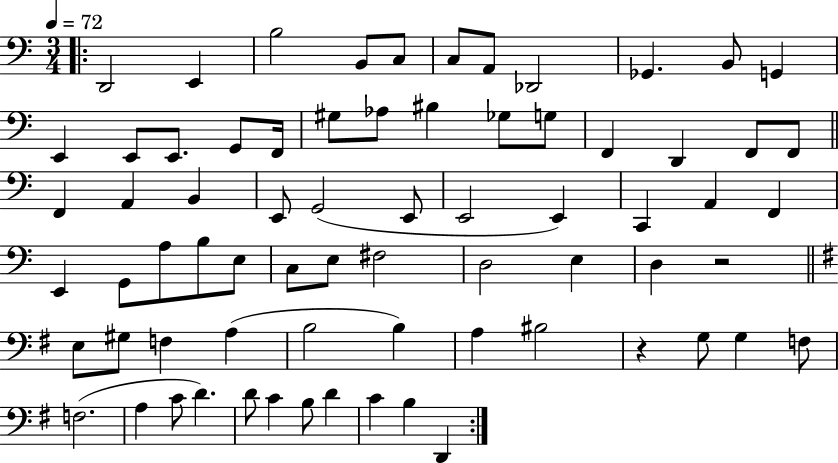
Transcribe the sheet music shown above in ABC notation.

X:1
T:
M:3/4
L:1/8
Q:1/4=72
K:C clef=bass
|: D,,4 E,,2 | B,4 B,, C, | C, A,, _D,,4 | _G,,3 B,, =G,,2 |
E,,2 E,, E,,3/2 G,, F,,/2 | ^G, _A, ^B,2 _G, =G, | F,,2 D,,2 F,, F,, ||
K:C clef=bass
F,,2 A,,2 B,,2 | E,, (G,,4 E,, | E,,4 E,,2) | C,,2 A,,2 F,,2 |
E,,2 G,, A, B, E, | C, E, ^F,4 | D,4 E,2 | D,2 z4 ||
K:G clef=bass
E, ^G, =F,2 (A,2 | B,4 B,2) | A,2 ^B,4 | z2 G, G,2 =F, |
(=F,6 | A,2 C D3) | D C2 B, D2 | C2 B,2 D,,2 :|